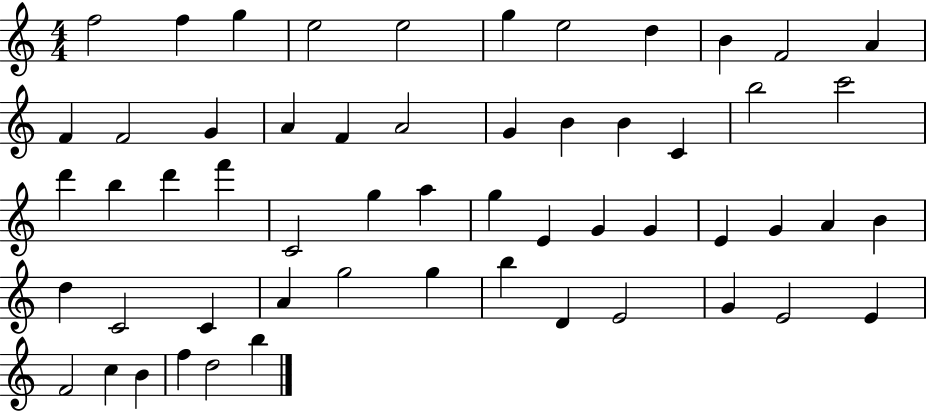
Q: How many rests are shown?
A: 0